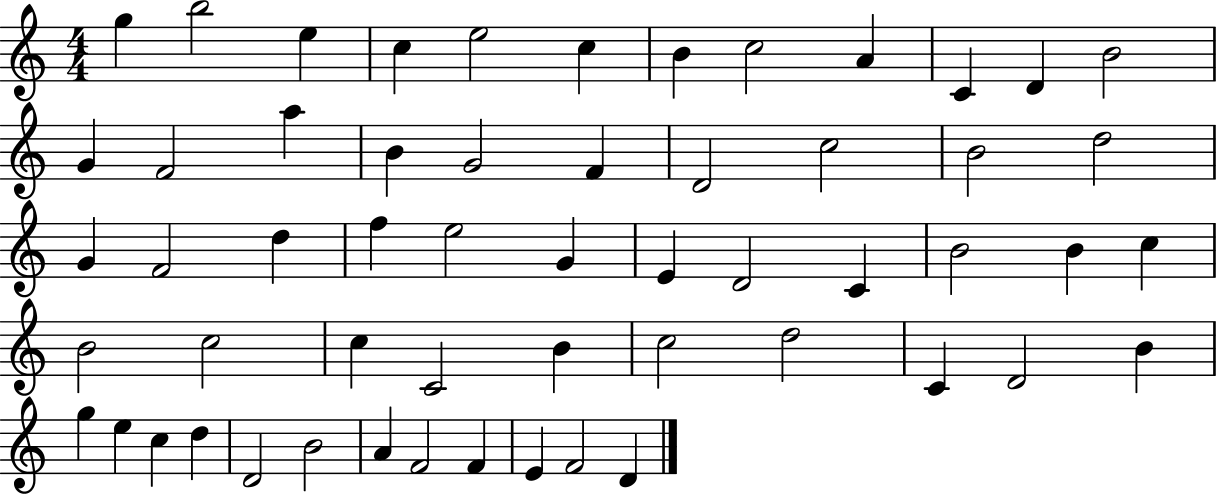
X:1
T:
M:4/4
L:1/8
K:C
g2 b4 e2 | c2 e4 c2 | B2 c4 A2 | C2 D2 B4 |
G2 F4 a2 | B2 G4 F2 | D4 c4 | B4 d4 |
G2 F4 d2 | f2 e4 G2 | E2 D4 C2 | B4 B2 c2 |
B4 c4 | c2 C4 B2 | c4 d4 | C2 D4 B2 |
g2 e2 c2 d2 | D4 B4 | A2 F4 F2 | E2 F4 D2 |]